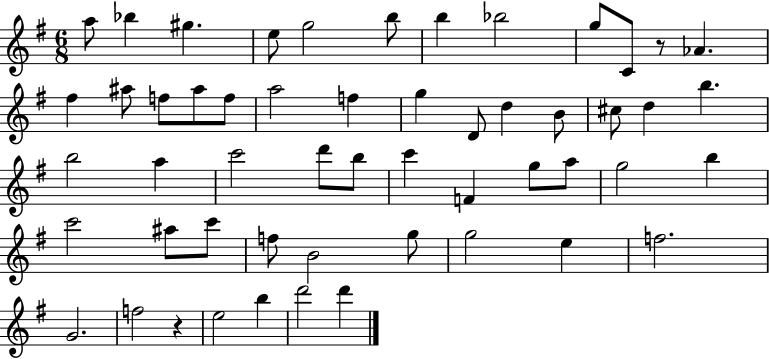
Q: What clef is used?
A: treble